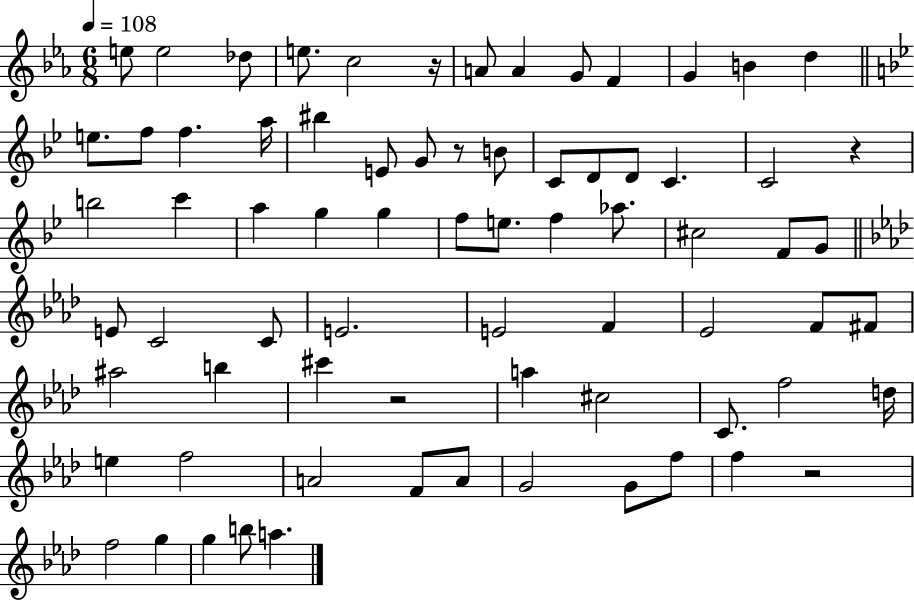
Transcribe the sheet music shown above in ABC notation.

X:1
T:
M:6/8
L:1/8
Q:1/4=108
K:Eb
=e =e4 _d | =e3/2 c4 z/2 | =A =A2 G F2 | G2 =B2 d2 ||
K:Bb
=e3/2 f f3 a/2 | ^b2 =E G z =B | C D D C3 | C4 z2 |
=b4 c'2 | a2 g2 g2 | f =e3/2 f2 _a3/2 | ^c4 F G ||
K:Ab
=E C4 C | =E6 | =E4 F2 | E4 F ^F |
^a4 =b2 | ^c'2 z4 | =a2 ^c4 | C3/2 f4 =d/2 |
=e2 f4 | =A4 F =A | G4 G f | f2 z4 |
f4 g2 | g2 =b =a3 |]